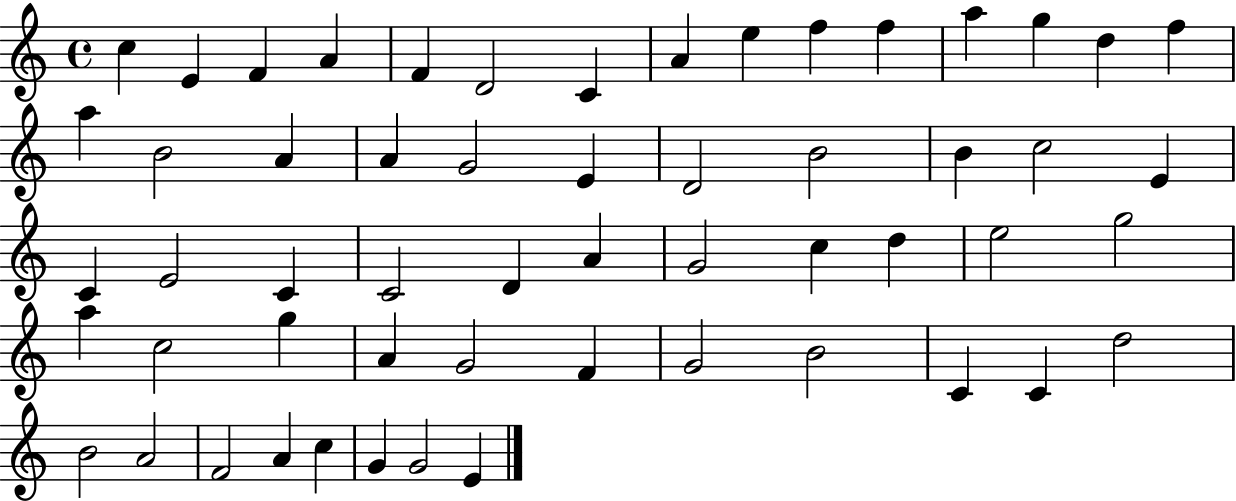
C5/q E4/q F4/q A4/q F4/q D4/h C4/q A4/q E5/q F5/q F5/q A5/q G5/q D5/q F5/q A5/q B4/h A4/q A4/q G4/h E4/q D4/h B4/h B4/q C5/h E4/q C4/q E4/h C4/q C4/h D4/q A4/q G4/h C5/q D5/q E5/h G5/h A5/q C5/h G5/q A4/q G4/h F4/q G4/h B4/h C4/q C4/q D5/h B4/h A4/h F4/h A4/q C5/q G4/q G4/h E4/q